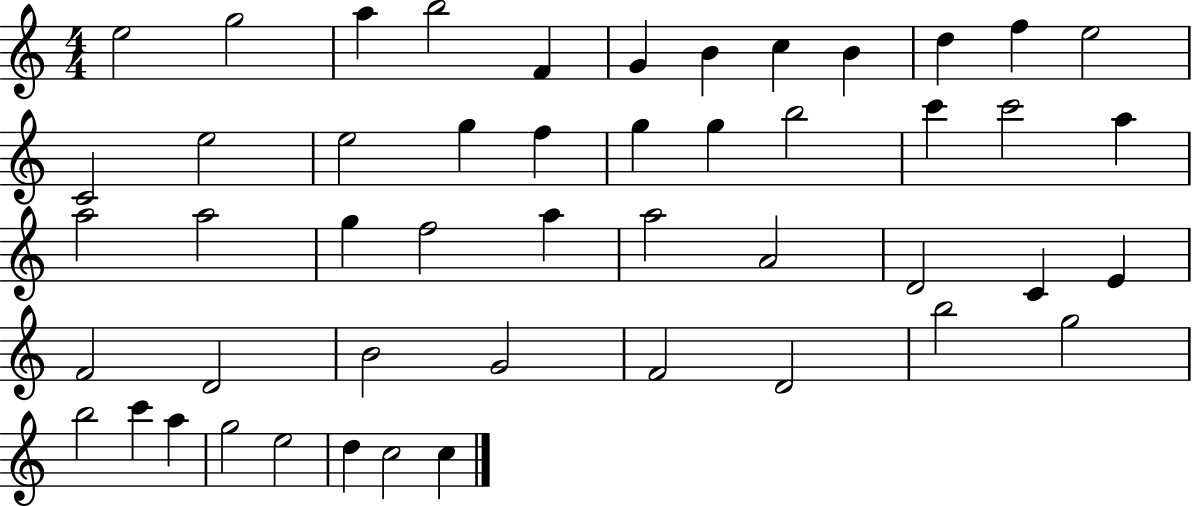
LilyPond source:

{
  \clef treble
  \numericTimeSignature
  \time 4/4
  \key c \major
  e''2 g''2 | a''4 b''2 f'4 | g'4 b'4 c''4 b'4 | d''4 f''4 e''2 | \break c'2 e''2 | e''2 g''4 f''4 | g''4 g''4 b''2 | c'''4 c'''2 a''4 | \break a''2 a''2 | g''4 f''2 a''4 | a''2 a'2 | d'2 c'4 e'4 | \break f'2 d'2 | b'2 g'2 | f'2 d'2 | b''2 g''2 | \break b''2 c'''4 a''4 | g''2 e''2 | d''4 c''2 c''4 | \bar "|."
}